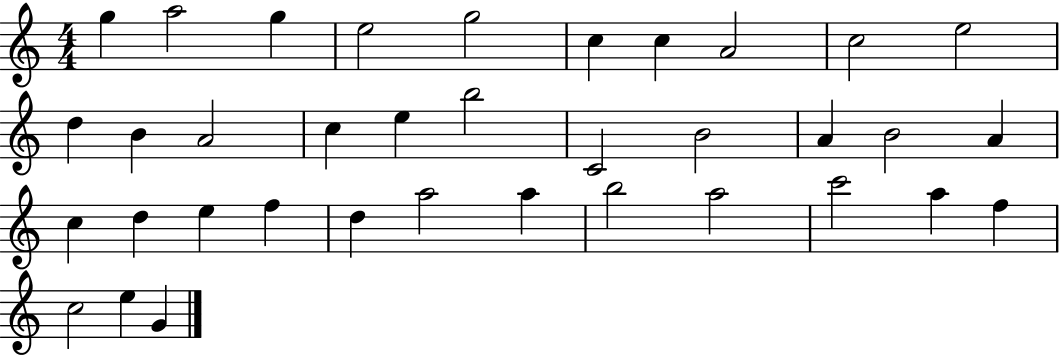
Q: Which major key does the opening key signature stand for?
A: C major